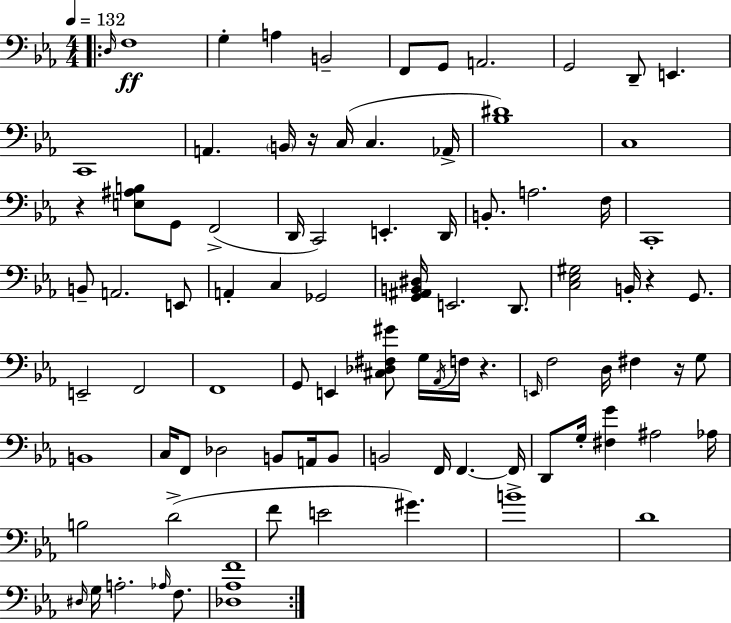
{
  \clef bass
  \numericTimeSignature
  \time 4/4
  \key ees \major
  \tempo 4 = 132
  \repeat volta 2 { \bar ".|:" \grace { d16 }\ff f1 | g4-. a4 b,2-- | f,8 g,8 a,2. | g,2 d,8-- e,4. | \break c,1 | a,4. \parenthesize b,16 r16 c16( c4. aes,16-> | <bes dis'>1) | c1 | \break r4 <e ais b>8 g,8 f,2->( | d,16 c,2) e,4.-. d,16 | b,8.-. a2. f16 | c,1-. | \break b,8-- a,2. e,8 | a,4-. c4 ges,2 | <g, ais, b, dis>16 e,2. d,8. | <c ees gis>2 b,16-. r4 g,8. | \break e,2-- f,2 | f,1 | g,8 e,4 <cis des fis gis'>8 g16 \acciaccatura { aes,16 } f16 r4. | \grace { e,16 } f2 d16 fis4 r16 g8 | \break b,1 | c16 f,8 des2 b,8 a,16 b,8 | b,2 f,16 f,4.~ f,16 | d,8 g16-. <fis g'>4 ais2 aes16 | \break b2 d'2->( | f'8 e'2 gis'4.) | b'1-> | d'1 | \break \grace { dis16 } g16 a2.-. \grace { aes16 } f8. | <des aes f'>1 | }
}